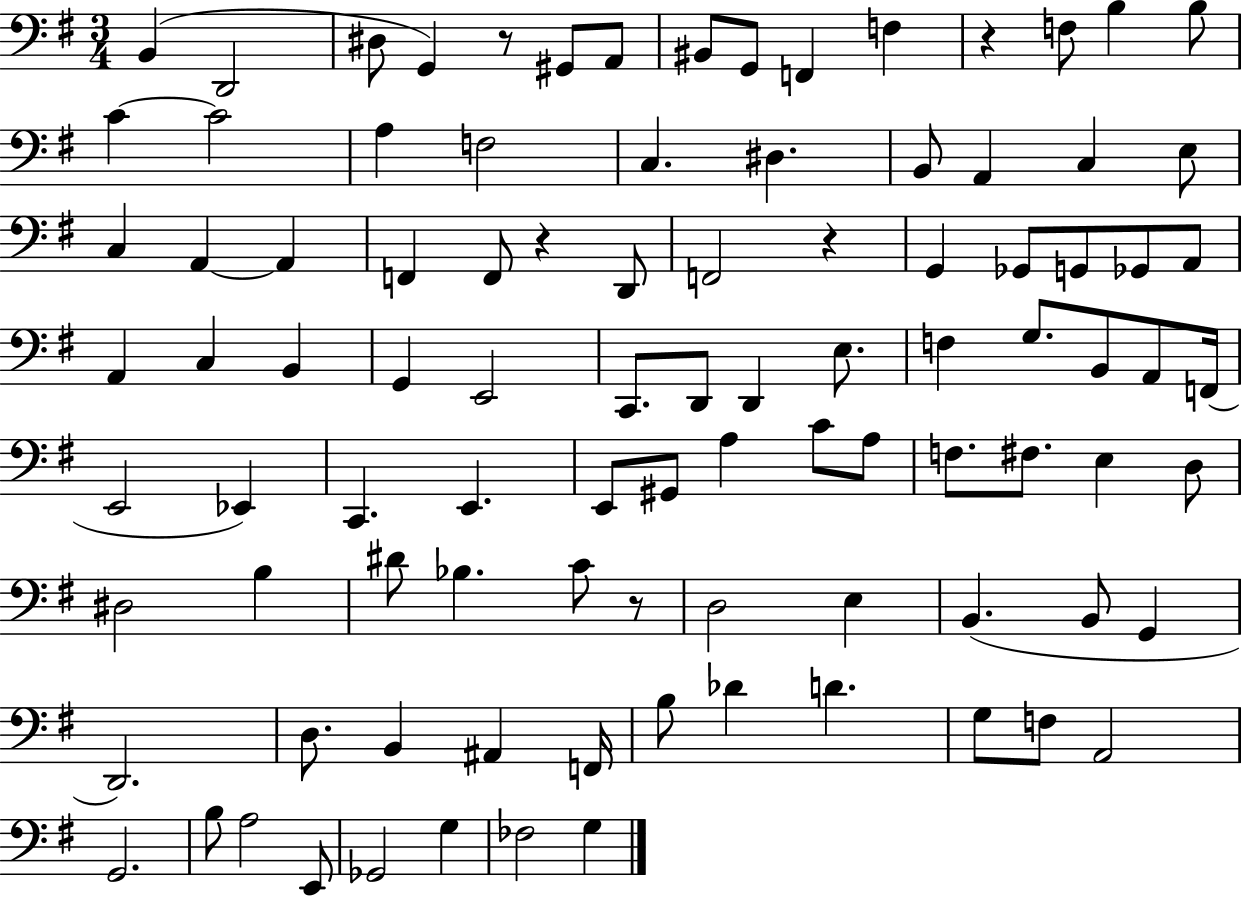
{
  \clef bass
  \numericTimeSignature
  \time 3/4
  \key g \major
  b,4( d,2 | dis8 g,4) r8 gis,8 a,8 | bis,8 g,8 f,4 f4 | r4 f8 b4 b8 | \break c'4~ c'2 | a4 f2 | c4. dis4. | b,8 a,4 c4 e8 | \break c4 a,4~ a,4 | f,4 f,8 r4 d,8 | f,2 r4 | g,4 ges,8 g,8 ges,8 a,8 | \break a,4 c4 b,4 | g,4 e,2 | c,8. d,8 d,4 e8. | f4 g8. b,8 a,8 f,16( | \break e,2 ees,4) | c,4. e,4. | e,8 gis,8 a4 c'8 a8 | f8. fis8. e4 d8 | \break dis2 b4 | dis'8 bes4. c'8 r8 | d2 e4 | b,4.( b,8 g,4 | \break d,2.) | d8. b,4 ais,4 f,16 | b8 des'4 d'4. | g8 f8 a,2 | \break g,2. | b8 a2 e,8 | ges,2 g4 | fes2 g4 | \break \bar "|."
}